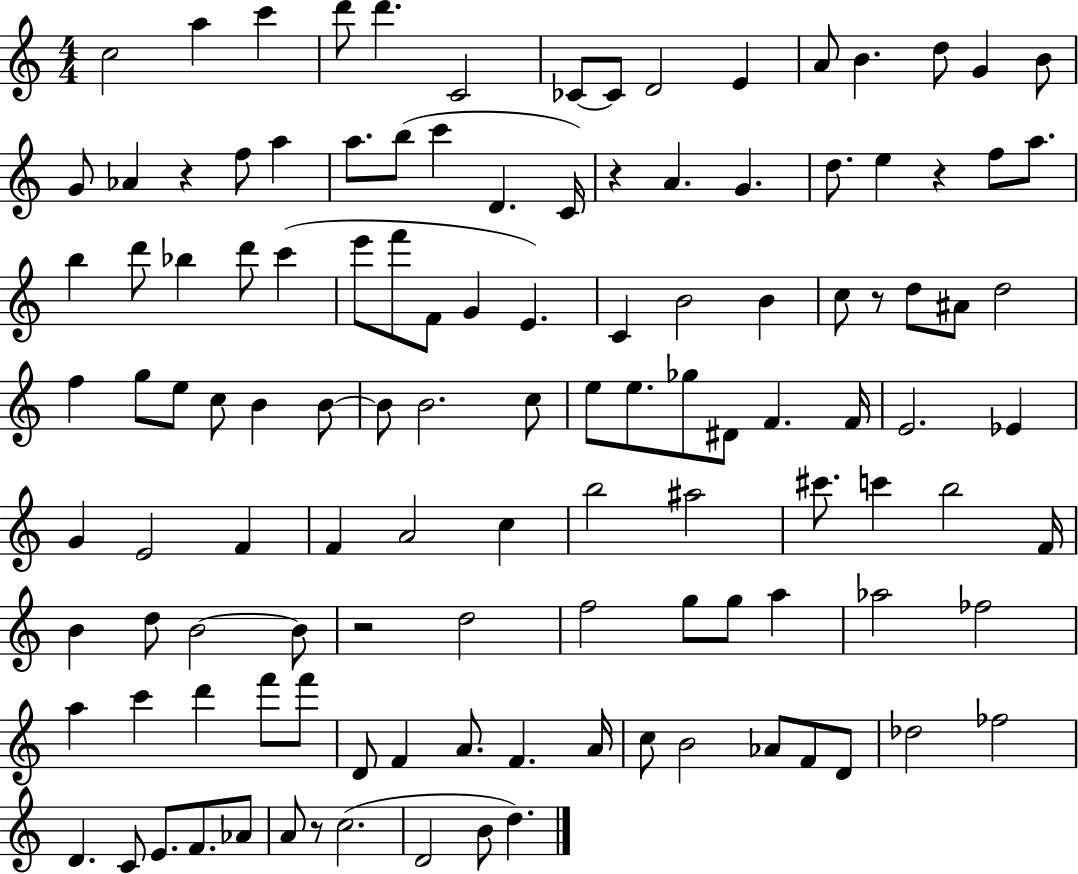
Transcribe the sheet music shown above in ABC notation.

X:1
T:
M:4/4
L:1/8
K:C
c4 a2 c'2 | d' d'3 C4 | _C- _C D4 E2 | A B3 d G2 B |
G _A2 z2 f =a2 | a3/2 (b c'2 D3 C/2) | z2 A3 G3 | d3/2 e2 z2 f a3/2 |
b2 d' _b2 d' (c'2 | e' f' F G2 E3) | C2 B4 B2 | c z d ^A d4 |
f2 g e c B2 B- | B B6 c | e e3/2 _g ^D F3 F/2 | E6 _E2 |
G2 E4 F2 | F2 A4 c2 | b4 ^a4 | ^c'3/2 =c'2 b4 F/2 |
B2 d B4- B | z4 d4 | f4 g g a2 | _a4 _f4 |
a2 c'2 d'2 f' f' | D F2 A3/2 F3 A/2 | c B4 _A F D | _d4 _f4 |
D3 C E3/2 F3/2 _A | A z (c6 | D4 B d3) |]